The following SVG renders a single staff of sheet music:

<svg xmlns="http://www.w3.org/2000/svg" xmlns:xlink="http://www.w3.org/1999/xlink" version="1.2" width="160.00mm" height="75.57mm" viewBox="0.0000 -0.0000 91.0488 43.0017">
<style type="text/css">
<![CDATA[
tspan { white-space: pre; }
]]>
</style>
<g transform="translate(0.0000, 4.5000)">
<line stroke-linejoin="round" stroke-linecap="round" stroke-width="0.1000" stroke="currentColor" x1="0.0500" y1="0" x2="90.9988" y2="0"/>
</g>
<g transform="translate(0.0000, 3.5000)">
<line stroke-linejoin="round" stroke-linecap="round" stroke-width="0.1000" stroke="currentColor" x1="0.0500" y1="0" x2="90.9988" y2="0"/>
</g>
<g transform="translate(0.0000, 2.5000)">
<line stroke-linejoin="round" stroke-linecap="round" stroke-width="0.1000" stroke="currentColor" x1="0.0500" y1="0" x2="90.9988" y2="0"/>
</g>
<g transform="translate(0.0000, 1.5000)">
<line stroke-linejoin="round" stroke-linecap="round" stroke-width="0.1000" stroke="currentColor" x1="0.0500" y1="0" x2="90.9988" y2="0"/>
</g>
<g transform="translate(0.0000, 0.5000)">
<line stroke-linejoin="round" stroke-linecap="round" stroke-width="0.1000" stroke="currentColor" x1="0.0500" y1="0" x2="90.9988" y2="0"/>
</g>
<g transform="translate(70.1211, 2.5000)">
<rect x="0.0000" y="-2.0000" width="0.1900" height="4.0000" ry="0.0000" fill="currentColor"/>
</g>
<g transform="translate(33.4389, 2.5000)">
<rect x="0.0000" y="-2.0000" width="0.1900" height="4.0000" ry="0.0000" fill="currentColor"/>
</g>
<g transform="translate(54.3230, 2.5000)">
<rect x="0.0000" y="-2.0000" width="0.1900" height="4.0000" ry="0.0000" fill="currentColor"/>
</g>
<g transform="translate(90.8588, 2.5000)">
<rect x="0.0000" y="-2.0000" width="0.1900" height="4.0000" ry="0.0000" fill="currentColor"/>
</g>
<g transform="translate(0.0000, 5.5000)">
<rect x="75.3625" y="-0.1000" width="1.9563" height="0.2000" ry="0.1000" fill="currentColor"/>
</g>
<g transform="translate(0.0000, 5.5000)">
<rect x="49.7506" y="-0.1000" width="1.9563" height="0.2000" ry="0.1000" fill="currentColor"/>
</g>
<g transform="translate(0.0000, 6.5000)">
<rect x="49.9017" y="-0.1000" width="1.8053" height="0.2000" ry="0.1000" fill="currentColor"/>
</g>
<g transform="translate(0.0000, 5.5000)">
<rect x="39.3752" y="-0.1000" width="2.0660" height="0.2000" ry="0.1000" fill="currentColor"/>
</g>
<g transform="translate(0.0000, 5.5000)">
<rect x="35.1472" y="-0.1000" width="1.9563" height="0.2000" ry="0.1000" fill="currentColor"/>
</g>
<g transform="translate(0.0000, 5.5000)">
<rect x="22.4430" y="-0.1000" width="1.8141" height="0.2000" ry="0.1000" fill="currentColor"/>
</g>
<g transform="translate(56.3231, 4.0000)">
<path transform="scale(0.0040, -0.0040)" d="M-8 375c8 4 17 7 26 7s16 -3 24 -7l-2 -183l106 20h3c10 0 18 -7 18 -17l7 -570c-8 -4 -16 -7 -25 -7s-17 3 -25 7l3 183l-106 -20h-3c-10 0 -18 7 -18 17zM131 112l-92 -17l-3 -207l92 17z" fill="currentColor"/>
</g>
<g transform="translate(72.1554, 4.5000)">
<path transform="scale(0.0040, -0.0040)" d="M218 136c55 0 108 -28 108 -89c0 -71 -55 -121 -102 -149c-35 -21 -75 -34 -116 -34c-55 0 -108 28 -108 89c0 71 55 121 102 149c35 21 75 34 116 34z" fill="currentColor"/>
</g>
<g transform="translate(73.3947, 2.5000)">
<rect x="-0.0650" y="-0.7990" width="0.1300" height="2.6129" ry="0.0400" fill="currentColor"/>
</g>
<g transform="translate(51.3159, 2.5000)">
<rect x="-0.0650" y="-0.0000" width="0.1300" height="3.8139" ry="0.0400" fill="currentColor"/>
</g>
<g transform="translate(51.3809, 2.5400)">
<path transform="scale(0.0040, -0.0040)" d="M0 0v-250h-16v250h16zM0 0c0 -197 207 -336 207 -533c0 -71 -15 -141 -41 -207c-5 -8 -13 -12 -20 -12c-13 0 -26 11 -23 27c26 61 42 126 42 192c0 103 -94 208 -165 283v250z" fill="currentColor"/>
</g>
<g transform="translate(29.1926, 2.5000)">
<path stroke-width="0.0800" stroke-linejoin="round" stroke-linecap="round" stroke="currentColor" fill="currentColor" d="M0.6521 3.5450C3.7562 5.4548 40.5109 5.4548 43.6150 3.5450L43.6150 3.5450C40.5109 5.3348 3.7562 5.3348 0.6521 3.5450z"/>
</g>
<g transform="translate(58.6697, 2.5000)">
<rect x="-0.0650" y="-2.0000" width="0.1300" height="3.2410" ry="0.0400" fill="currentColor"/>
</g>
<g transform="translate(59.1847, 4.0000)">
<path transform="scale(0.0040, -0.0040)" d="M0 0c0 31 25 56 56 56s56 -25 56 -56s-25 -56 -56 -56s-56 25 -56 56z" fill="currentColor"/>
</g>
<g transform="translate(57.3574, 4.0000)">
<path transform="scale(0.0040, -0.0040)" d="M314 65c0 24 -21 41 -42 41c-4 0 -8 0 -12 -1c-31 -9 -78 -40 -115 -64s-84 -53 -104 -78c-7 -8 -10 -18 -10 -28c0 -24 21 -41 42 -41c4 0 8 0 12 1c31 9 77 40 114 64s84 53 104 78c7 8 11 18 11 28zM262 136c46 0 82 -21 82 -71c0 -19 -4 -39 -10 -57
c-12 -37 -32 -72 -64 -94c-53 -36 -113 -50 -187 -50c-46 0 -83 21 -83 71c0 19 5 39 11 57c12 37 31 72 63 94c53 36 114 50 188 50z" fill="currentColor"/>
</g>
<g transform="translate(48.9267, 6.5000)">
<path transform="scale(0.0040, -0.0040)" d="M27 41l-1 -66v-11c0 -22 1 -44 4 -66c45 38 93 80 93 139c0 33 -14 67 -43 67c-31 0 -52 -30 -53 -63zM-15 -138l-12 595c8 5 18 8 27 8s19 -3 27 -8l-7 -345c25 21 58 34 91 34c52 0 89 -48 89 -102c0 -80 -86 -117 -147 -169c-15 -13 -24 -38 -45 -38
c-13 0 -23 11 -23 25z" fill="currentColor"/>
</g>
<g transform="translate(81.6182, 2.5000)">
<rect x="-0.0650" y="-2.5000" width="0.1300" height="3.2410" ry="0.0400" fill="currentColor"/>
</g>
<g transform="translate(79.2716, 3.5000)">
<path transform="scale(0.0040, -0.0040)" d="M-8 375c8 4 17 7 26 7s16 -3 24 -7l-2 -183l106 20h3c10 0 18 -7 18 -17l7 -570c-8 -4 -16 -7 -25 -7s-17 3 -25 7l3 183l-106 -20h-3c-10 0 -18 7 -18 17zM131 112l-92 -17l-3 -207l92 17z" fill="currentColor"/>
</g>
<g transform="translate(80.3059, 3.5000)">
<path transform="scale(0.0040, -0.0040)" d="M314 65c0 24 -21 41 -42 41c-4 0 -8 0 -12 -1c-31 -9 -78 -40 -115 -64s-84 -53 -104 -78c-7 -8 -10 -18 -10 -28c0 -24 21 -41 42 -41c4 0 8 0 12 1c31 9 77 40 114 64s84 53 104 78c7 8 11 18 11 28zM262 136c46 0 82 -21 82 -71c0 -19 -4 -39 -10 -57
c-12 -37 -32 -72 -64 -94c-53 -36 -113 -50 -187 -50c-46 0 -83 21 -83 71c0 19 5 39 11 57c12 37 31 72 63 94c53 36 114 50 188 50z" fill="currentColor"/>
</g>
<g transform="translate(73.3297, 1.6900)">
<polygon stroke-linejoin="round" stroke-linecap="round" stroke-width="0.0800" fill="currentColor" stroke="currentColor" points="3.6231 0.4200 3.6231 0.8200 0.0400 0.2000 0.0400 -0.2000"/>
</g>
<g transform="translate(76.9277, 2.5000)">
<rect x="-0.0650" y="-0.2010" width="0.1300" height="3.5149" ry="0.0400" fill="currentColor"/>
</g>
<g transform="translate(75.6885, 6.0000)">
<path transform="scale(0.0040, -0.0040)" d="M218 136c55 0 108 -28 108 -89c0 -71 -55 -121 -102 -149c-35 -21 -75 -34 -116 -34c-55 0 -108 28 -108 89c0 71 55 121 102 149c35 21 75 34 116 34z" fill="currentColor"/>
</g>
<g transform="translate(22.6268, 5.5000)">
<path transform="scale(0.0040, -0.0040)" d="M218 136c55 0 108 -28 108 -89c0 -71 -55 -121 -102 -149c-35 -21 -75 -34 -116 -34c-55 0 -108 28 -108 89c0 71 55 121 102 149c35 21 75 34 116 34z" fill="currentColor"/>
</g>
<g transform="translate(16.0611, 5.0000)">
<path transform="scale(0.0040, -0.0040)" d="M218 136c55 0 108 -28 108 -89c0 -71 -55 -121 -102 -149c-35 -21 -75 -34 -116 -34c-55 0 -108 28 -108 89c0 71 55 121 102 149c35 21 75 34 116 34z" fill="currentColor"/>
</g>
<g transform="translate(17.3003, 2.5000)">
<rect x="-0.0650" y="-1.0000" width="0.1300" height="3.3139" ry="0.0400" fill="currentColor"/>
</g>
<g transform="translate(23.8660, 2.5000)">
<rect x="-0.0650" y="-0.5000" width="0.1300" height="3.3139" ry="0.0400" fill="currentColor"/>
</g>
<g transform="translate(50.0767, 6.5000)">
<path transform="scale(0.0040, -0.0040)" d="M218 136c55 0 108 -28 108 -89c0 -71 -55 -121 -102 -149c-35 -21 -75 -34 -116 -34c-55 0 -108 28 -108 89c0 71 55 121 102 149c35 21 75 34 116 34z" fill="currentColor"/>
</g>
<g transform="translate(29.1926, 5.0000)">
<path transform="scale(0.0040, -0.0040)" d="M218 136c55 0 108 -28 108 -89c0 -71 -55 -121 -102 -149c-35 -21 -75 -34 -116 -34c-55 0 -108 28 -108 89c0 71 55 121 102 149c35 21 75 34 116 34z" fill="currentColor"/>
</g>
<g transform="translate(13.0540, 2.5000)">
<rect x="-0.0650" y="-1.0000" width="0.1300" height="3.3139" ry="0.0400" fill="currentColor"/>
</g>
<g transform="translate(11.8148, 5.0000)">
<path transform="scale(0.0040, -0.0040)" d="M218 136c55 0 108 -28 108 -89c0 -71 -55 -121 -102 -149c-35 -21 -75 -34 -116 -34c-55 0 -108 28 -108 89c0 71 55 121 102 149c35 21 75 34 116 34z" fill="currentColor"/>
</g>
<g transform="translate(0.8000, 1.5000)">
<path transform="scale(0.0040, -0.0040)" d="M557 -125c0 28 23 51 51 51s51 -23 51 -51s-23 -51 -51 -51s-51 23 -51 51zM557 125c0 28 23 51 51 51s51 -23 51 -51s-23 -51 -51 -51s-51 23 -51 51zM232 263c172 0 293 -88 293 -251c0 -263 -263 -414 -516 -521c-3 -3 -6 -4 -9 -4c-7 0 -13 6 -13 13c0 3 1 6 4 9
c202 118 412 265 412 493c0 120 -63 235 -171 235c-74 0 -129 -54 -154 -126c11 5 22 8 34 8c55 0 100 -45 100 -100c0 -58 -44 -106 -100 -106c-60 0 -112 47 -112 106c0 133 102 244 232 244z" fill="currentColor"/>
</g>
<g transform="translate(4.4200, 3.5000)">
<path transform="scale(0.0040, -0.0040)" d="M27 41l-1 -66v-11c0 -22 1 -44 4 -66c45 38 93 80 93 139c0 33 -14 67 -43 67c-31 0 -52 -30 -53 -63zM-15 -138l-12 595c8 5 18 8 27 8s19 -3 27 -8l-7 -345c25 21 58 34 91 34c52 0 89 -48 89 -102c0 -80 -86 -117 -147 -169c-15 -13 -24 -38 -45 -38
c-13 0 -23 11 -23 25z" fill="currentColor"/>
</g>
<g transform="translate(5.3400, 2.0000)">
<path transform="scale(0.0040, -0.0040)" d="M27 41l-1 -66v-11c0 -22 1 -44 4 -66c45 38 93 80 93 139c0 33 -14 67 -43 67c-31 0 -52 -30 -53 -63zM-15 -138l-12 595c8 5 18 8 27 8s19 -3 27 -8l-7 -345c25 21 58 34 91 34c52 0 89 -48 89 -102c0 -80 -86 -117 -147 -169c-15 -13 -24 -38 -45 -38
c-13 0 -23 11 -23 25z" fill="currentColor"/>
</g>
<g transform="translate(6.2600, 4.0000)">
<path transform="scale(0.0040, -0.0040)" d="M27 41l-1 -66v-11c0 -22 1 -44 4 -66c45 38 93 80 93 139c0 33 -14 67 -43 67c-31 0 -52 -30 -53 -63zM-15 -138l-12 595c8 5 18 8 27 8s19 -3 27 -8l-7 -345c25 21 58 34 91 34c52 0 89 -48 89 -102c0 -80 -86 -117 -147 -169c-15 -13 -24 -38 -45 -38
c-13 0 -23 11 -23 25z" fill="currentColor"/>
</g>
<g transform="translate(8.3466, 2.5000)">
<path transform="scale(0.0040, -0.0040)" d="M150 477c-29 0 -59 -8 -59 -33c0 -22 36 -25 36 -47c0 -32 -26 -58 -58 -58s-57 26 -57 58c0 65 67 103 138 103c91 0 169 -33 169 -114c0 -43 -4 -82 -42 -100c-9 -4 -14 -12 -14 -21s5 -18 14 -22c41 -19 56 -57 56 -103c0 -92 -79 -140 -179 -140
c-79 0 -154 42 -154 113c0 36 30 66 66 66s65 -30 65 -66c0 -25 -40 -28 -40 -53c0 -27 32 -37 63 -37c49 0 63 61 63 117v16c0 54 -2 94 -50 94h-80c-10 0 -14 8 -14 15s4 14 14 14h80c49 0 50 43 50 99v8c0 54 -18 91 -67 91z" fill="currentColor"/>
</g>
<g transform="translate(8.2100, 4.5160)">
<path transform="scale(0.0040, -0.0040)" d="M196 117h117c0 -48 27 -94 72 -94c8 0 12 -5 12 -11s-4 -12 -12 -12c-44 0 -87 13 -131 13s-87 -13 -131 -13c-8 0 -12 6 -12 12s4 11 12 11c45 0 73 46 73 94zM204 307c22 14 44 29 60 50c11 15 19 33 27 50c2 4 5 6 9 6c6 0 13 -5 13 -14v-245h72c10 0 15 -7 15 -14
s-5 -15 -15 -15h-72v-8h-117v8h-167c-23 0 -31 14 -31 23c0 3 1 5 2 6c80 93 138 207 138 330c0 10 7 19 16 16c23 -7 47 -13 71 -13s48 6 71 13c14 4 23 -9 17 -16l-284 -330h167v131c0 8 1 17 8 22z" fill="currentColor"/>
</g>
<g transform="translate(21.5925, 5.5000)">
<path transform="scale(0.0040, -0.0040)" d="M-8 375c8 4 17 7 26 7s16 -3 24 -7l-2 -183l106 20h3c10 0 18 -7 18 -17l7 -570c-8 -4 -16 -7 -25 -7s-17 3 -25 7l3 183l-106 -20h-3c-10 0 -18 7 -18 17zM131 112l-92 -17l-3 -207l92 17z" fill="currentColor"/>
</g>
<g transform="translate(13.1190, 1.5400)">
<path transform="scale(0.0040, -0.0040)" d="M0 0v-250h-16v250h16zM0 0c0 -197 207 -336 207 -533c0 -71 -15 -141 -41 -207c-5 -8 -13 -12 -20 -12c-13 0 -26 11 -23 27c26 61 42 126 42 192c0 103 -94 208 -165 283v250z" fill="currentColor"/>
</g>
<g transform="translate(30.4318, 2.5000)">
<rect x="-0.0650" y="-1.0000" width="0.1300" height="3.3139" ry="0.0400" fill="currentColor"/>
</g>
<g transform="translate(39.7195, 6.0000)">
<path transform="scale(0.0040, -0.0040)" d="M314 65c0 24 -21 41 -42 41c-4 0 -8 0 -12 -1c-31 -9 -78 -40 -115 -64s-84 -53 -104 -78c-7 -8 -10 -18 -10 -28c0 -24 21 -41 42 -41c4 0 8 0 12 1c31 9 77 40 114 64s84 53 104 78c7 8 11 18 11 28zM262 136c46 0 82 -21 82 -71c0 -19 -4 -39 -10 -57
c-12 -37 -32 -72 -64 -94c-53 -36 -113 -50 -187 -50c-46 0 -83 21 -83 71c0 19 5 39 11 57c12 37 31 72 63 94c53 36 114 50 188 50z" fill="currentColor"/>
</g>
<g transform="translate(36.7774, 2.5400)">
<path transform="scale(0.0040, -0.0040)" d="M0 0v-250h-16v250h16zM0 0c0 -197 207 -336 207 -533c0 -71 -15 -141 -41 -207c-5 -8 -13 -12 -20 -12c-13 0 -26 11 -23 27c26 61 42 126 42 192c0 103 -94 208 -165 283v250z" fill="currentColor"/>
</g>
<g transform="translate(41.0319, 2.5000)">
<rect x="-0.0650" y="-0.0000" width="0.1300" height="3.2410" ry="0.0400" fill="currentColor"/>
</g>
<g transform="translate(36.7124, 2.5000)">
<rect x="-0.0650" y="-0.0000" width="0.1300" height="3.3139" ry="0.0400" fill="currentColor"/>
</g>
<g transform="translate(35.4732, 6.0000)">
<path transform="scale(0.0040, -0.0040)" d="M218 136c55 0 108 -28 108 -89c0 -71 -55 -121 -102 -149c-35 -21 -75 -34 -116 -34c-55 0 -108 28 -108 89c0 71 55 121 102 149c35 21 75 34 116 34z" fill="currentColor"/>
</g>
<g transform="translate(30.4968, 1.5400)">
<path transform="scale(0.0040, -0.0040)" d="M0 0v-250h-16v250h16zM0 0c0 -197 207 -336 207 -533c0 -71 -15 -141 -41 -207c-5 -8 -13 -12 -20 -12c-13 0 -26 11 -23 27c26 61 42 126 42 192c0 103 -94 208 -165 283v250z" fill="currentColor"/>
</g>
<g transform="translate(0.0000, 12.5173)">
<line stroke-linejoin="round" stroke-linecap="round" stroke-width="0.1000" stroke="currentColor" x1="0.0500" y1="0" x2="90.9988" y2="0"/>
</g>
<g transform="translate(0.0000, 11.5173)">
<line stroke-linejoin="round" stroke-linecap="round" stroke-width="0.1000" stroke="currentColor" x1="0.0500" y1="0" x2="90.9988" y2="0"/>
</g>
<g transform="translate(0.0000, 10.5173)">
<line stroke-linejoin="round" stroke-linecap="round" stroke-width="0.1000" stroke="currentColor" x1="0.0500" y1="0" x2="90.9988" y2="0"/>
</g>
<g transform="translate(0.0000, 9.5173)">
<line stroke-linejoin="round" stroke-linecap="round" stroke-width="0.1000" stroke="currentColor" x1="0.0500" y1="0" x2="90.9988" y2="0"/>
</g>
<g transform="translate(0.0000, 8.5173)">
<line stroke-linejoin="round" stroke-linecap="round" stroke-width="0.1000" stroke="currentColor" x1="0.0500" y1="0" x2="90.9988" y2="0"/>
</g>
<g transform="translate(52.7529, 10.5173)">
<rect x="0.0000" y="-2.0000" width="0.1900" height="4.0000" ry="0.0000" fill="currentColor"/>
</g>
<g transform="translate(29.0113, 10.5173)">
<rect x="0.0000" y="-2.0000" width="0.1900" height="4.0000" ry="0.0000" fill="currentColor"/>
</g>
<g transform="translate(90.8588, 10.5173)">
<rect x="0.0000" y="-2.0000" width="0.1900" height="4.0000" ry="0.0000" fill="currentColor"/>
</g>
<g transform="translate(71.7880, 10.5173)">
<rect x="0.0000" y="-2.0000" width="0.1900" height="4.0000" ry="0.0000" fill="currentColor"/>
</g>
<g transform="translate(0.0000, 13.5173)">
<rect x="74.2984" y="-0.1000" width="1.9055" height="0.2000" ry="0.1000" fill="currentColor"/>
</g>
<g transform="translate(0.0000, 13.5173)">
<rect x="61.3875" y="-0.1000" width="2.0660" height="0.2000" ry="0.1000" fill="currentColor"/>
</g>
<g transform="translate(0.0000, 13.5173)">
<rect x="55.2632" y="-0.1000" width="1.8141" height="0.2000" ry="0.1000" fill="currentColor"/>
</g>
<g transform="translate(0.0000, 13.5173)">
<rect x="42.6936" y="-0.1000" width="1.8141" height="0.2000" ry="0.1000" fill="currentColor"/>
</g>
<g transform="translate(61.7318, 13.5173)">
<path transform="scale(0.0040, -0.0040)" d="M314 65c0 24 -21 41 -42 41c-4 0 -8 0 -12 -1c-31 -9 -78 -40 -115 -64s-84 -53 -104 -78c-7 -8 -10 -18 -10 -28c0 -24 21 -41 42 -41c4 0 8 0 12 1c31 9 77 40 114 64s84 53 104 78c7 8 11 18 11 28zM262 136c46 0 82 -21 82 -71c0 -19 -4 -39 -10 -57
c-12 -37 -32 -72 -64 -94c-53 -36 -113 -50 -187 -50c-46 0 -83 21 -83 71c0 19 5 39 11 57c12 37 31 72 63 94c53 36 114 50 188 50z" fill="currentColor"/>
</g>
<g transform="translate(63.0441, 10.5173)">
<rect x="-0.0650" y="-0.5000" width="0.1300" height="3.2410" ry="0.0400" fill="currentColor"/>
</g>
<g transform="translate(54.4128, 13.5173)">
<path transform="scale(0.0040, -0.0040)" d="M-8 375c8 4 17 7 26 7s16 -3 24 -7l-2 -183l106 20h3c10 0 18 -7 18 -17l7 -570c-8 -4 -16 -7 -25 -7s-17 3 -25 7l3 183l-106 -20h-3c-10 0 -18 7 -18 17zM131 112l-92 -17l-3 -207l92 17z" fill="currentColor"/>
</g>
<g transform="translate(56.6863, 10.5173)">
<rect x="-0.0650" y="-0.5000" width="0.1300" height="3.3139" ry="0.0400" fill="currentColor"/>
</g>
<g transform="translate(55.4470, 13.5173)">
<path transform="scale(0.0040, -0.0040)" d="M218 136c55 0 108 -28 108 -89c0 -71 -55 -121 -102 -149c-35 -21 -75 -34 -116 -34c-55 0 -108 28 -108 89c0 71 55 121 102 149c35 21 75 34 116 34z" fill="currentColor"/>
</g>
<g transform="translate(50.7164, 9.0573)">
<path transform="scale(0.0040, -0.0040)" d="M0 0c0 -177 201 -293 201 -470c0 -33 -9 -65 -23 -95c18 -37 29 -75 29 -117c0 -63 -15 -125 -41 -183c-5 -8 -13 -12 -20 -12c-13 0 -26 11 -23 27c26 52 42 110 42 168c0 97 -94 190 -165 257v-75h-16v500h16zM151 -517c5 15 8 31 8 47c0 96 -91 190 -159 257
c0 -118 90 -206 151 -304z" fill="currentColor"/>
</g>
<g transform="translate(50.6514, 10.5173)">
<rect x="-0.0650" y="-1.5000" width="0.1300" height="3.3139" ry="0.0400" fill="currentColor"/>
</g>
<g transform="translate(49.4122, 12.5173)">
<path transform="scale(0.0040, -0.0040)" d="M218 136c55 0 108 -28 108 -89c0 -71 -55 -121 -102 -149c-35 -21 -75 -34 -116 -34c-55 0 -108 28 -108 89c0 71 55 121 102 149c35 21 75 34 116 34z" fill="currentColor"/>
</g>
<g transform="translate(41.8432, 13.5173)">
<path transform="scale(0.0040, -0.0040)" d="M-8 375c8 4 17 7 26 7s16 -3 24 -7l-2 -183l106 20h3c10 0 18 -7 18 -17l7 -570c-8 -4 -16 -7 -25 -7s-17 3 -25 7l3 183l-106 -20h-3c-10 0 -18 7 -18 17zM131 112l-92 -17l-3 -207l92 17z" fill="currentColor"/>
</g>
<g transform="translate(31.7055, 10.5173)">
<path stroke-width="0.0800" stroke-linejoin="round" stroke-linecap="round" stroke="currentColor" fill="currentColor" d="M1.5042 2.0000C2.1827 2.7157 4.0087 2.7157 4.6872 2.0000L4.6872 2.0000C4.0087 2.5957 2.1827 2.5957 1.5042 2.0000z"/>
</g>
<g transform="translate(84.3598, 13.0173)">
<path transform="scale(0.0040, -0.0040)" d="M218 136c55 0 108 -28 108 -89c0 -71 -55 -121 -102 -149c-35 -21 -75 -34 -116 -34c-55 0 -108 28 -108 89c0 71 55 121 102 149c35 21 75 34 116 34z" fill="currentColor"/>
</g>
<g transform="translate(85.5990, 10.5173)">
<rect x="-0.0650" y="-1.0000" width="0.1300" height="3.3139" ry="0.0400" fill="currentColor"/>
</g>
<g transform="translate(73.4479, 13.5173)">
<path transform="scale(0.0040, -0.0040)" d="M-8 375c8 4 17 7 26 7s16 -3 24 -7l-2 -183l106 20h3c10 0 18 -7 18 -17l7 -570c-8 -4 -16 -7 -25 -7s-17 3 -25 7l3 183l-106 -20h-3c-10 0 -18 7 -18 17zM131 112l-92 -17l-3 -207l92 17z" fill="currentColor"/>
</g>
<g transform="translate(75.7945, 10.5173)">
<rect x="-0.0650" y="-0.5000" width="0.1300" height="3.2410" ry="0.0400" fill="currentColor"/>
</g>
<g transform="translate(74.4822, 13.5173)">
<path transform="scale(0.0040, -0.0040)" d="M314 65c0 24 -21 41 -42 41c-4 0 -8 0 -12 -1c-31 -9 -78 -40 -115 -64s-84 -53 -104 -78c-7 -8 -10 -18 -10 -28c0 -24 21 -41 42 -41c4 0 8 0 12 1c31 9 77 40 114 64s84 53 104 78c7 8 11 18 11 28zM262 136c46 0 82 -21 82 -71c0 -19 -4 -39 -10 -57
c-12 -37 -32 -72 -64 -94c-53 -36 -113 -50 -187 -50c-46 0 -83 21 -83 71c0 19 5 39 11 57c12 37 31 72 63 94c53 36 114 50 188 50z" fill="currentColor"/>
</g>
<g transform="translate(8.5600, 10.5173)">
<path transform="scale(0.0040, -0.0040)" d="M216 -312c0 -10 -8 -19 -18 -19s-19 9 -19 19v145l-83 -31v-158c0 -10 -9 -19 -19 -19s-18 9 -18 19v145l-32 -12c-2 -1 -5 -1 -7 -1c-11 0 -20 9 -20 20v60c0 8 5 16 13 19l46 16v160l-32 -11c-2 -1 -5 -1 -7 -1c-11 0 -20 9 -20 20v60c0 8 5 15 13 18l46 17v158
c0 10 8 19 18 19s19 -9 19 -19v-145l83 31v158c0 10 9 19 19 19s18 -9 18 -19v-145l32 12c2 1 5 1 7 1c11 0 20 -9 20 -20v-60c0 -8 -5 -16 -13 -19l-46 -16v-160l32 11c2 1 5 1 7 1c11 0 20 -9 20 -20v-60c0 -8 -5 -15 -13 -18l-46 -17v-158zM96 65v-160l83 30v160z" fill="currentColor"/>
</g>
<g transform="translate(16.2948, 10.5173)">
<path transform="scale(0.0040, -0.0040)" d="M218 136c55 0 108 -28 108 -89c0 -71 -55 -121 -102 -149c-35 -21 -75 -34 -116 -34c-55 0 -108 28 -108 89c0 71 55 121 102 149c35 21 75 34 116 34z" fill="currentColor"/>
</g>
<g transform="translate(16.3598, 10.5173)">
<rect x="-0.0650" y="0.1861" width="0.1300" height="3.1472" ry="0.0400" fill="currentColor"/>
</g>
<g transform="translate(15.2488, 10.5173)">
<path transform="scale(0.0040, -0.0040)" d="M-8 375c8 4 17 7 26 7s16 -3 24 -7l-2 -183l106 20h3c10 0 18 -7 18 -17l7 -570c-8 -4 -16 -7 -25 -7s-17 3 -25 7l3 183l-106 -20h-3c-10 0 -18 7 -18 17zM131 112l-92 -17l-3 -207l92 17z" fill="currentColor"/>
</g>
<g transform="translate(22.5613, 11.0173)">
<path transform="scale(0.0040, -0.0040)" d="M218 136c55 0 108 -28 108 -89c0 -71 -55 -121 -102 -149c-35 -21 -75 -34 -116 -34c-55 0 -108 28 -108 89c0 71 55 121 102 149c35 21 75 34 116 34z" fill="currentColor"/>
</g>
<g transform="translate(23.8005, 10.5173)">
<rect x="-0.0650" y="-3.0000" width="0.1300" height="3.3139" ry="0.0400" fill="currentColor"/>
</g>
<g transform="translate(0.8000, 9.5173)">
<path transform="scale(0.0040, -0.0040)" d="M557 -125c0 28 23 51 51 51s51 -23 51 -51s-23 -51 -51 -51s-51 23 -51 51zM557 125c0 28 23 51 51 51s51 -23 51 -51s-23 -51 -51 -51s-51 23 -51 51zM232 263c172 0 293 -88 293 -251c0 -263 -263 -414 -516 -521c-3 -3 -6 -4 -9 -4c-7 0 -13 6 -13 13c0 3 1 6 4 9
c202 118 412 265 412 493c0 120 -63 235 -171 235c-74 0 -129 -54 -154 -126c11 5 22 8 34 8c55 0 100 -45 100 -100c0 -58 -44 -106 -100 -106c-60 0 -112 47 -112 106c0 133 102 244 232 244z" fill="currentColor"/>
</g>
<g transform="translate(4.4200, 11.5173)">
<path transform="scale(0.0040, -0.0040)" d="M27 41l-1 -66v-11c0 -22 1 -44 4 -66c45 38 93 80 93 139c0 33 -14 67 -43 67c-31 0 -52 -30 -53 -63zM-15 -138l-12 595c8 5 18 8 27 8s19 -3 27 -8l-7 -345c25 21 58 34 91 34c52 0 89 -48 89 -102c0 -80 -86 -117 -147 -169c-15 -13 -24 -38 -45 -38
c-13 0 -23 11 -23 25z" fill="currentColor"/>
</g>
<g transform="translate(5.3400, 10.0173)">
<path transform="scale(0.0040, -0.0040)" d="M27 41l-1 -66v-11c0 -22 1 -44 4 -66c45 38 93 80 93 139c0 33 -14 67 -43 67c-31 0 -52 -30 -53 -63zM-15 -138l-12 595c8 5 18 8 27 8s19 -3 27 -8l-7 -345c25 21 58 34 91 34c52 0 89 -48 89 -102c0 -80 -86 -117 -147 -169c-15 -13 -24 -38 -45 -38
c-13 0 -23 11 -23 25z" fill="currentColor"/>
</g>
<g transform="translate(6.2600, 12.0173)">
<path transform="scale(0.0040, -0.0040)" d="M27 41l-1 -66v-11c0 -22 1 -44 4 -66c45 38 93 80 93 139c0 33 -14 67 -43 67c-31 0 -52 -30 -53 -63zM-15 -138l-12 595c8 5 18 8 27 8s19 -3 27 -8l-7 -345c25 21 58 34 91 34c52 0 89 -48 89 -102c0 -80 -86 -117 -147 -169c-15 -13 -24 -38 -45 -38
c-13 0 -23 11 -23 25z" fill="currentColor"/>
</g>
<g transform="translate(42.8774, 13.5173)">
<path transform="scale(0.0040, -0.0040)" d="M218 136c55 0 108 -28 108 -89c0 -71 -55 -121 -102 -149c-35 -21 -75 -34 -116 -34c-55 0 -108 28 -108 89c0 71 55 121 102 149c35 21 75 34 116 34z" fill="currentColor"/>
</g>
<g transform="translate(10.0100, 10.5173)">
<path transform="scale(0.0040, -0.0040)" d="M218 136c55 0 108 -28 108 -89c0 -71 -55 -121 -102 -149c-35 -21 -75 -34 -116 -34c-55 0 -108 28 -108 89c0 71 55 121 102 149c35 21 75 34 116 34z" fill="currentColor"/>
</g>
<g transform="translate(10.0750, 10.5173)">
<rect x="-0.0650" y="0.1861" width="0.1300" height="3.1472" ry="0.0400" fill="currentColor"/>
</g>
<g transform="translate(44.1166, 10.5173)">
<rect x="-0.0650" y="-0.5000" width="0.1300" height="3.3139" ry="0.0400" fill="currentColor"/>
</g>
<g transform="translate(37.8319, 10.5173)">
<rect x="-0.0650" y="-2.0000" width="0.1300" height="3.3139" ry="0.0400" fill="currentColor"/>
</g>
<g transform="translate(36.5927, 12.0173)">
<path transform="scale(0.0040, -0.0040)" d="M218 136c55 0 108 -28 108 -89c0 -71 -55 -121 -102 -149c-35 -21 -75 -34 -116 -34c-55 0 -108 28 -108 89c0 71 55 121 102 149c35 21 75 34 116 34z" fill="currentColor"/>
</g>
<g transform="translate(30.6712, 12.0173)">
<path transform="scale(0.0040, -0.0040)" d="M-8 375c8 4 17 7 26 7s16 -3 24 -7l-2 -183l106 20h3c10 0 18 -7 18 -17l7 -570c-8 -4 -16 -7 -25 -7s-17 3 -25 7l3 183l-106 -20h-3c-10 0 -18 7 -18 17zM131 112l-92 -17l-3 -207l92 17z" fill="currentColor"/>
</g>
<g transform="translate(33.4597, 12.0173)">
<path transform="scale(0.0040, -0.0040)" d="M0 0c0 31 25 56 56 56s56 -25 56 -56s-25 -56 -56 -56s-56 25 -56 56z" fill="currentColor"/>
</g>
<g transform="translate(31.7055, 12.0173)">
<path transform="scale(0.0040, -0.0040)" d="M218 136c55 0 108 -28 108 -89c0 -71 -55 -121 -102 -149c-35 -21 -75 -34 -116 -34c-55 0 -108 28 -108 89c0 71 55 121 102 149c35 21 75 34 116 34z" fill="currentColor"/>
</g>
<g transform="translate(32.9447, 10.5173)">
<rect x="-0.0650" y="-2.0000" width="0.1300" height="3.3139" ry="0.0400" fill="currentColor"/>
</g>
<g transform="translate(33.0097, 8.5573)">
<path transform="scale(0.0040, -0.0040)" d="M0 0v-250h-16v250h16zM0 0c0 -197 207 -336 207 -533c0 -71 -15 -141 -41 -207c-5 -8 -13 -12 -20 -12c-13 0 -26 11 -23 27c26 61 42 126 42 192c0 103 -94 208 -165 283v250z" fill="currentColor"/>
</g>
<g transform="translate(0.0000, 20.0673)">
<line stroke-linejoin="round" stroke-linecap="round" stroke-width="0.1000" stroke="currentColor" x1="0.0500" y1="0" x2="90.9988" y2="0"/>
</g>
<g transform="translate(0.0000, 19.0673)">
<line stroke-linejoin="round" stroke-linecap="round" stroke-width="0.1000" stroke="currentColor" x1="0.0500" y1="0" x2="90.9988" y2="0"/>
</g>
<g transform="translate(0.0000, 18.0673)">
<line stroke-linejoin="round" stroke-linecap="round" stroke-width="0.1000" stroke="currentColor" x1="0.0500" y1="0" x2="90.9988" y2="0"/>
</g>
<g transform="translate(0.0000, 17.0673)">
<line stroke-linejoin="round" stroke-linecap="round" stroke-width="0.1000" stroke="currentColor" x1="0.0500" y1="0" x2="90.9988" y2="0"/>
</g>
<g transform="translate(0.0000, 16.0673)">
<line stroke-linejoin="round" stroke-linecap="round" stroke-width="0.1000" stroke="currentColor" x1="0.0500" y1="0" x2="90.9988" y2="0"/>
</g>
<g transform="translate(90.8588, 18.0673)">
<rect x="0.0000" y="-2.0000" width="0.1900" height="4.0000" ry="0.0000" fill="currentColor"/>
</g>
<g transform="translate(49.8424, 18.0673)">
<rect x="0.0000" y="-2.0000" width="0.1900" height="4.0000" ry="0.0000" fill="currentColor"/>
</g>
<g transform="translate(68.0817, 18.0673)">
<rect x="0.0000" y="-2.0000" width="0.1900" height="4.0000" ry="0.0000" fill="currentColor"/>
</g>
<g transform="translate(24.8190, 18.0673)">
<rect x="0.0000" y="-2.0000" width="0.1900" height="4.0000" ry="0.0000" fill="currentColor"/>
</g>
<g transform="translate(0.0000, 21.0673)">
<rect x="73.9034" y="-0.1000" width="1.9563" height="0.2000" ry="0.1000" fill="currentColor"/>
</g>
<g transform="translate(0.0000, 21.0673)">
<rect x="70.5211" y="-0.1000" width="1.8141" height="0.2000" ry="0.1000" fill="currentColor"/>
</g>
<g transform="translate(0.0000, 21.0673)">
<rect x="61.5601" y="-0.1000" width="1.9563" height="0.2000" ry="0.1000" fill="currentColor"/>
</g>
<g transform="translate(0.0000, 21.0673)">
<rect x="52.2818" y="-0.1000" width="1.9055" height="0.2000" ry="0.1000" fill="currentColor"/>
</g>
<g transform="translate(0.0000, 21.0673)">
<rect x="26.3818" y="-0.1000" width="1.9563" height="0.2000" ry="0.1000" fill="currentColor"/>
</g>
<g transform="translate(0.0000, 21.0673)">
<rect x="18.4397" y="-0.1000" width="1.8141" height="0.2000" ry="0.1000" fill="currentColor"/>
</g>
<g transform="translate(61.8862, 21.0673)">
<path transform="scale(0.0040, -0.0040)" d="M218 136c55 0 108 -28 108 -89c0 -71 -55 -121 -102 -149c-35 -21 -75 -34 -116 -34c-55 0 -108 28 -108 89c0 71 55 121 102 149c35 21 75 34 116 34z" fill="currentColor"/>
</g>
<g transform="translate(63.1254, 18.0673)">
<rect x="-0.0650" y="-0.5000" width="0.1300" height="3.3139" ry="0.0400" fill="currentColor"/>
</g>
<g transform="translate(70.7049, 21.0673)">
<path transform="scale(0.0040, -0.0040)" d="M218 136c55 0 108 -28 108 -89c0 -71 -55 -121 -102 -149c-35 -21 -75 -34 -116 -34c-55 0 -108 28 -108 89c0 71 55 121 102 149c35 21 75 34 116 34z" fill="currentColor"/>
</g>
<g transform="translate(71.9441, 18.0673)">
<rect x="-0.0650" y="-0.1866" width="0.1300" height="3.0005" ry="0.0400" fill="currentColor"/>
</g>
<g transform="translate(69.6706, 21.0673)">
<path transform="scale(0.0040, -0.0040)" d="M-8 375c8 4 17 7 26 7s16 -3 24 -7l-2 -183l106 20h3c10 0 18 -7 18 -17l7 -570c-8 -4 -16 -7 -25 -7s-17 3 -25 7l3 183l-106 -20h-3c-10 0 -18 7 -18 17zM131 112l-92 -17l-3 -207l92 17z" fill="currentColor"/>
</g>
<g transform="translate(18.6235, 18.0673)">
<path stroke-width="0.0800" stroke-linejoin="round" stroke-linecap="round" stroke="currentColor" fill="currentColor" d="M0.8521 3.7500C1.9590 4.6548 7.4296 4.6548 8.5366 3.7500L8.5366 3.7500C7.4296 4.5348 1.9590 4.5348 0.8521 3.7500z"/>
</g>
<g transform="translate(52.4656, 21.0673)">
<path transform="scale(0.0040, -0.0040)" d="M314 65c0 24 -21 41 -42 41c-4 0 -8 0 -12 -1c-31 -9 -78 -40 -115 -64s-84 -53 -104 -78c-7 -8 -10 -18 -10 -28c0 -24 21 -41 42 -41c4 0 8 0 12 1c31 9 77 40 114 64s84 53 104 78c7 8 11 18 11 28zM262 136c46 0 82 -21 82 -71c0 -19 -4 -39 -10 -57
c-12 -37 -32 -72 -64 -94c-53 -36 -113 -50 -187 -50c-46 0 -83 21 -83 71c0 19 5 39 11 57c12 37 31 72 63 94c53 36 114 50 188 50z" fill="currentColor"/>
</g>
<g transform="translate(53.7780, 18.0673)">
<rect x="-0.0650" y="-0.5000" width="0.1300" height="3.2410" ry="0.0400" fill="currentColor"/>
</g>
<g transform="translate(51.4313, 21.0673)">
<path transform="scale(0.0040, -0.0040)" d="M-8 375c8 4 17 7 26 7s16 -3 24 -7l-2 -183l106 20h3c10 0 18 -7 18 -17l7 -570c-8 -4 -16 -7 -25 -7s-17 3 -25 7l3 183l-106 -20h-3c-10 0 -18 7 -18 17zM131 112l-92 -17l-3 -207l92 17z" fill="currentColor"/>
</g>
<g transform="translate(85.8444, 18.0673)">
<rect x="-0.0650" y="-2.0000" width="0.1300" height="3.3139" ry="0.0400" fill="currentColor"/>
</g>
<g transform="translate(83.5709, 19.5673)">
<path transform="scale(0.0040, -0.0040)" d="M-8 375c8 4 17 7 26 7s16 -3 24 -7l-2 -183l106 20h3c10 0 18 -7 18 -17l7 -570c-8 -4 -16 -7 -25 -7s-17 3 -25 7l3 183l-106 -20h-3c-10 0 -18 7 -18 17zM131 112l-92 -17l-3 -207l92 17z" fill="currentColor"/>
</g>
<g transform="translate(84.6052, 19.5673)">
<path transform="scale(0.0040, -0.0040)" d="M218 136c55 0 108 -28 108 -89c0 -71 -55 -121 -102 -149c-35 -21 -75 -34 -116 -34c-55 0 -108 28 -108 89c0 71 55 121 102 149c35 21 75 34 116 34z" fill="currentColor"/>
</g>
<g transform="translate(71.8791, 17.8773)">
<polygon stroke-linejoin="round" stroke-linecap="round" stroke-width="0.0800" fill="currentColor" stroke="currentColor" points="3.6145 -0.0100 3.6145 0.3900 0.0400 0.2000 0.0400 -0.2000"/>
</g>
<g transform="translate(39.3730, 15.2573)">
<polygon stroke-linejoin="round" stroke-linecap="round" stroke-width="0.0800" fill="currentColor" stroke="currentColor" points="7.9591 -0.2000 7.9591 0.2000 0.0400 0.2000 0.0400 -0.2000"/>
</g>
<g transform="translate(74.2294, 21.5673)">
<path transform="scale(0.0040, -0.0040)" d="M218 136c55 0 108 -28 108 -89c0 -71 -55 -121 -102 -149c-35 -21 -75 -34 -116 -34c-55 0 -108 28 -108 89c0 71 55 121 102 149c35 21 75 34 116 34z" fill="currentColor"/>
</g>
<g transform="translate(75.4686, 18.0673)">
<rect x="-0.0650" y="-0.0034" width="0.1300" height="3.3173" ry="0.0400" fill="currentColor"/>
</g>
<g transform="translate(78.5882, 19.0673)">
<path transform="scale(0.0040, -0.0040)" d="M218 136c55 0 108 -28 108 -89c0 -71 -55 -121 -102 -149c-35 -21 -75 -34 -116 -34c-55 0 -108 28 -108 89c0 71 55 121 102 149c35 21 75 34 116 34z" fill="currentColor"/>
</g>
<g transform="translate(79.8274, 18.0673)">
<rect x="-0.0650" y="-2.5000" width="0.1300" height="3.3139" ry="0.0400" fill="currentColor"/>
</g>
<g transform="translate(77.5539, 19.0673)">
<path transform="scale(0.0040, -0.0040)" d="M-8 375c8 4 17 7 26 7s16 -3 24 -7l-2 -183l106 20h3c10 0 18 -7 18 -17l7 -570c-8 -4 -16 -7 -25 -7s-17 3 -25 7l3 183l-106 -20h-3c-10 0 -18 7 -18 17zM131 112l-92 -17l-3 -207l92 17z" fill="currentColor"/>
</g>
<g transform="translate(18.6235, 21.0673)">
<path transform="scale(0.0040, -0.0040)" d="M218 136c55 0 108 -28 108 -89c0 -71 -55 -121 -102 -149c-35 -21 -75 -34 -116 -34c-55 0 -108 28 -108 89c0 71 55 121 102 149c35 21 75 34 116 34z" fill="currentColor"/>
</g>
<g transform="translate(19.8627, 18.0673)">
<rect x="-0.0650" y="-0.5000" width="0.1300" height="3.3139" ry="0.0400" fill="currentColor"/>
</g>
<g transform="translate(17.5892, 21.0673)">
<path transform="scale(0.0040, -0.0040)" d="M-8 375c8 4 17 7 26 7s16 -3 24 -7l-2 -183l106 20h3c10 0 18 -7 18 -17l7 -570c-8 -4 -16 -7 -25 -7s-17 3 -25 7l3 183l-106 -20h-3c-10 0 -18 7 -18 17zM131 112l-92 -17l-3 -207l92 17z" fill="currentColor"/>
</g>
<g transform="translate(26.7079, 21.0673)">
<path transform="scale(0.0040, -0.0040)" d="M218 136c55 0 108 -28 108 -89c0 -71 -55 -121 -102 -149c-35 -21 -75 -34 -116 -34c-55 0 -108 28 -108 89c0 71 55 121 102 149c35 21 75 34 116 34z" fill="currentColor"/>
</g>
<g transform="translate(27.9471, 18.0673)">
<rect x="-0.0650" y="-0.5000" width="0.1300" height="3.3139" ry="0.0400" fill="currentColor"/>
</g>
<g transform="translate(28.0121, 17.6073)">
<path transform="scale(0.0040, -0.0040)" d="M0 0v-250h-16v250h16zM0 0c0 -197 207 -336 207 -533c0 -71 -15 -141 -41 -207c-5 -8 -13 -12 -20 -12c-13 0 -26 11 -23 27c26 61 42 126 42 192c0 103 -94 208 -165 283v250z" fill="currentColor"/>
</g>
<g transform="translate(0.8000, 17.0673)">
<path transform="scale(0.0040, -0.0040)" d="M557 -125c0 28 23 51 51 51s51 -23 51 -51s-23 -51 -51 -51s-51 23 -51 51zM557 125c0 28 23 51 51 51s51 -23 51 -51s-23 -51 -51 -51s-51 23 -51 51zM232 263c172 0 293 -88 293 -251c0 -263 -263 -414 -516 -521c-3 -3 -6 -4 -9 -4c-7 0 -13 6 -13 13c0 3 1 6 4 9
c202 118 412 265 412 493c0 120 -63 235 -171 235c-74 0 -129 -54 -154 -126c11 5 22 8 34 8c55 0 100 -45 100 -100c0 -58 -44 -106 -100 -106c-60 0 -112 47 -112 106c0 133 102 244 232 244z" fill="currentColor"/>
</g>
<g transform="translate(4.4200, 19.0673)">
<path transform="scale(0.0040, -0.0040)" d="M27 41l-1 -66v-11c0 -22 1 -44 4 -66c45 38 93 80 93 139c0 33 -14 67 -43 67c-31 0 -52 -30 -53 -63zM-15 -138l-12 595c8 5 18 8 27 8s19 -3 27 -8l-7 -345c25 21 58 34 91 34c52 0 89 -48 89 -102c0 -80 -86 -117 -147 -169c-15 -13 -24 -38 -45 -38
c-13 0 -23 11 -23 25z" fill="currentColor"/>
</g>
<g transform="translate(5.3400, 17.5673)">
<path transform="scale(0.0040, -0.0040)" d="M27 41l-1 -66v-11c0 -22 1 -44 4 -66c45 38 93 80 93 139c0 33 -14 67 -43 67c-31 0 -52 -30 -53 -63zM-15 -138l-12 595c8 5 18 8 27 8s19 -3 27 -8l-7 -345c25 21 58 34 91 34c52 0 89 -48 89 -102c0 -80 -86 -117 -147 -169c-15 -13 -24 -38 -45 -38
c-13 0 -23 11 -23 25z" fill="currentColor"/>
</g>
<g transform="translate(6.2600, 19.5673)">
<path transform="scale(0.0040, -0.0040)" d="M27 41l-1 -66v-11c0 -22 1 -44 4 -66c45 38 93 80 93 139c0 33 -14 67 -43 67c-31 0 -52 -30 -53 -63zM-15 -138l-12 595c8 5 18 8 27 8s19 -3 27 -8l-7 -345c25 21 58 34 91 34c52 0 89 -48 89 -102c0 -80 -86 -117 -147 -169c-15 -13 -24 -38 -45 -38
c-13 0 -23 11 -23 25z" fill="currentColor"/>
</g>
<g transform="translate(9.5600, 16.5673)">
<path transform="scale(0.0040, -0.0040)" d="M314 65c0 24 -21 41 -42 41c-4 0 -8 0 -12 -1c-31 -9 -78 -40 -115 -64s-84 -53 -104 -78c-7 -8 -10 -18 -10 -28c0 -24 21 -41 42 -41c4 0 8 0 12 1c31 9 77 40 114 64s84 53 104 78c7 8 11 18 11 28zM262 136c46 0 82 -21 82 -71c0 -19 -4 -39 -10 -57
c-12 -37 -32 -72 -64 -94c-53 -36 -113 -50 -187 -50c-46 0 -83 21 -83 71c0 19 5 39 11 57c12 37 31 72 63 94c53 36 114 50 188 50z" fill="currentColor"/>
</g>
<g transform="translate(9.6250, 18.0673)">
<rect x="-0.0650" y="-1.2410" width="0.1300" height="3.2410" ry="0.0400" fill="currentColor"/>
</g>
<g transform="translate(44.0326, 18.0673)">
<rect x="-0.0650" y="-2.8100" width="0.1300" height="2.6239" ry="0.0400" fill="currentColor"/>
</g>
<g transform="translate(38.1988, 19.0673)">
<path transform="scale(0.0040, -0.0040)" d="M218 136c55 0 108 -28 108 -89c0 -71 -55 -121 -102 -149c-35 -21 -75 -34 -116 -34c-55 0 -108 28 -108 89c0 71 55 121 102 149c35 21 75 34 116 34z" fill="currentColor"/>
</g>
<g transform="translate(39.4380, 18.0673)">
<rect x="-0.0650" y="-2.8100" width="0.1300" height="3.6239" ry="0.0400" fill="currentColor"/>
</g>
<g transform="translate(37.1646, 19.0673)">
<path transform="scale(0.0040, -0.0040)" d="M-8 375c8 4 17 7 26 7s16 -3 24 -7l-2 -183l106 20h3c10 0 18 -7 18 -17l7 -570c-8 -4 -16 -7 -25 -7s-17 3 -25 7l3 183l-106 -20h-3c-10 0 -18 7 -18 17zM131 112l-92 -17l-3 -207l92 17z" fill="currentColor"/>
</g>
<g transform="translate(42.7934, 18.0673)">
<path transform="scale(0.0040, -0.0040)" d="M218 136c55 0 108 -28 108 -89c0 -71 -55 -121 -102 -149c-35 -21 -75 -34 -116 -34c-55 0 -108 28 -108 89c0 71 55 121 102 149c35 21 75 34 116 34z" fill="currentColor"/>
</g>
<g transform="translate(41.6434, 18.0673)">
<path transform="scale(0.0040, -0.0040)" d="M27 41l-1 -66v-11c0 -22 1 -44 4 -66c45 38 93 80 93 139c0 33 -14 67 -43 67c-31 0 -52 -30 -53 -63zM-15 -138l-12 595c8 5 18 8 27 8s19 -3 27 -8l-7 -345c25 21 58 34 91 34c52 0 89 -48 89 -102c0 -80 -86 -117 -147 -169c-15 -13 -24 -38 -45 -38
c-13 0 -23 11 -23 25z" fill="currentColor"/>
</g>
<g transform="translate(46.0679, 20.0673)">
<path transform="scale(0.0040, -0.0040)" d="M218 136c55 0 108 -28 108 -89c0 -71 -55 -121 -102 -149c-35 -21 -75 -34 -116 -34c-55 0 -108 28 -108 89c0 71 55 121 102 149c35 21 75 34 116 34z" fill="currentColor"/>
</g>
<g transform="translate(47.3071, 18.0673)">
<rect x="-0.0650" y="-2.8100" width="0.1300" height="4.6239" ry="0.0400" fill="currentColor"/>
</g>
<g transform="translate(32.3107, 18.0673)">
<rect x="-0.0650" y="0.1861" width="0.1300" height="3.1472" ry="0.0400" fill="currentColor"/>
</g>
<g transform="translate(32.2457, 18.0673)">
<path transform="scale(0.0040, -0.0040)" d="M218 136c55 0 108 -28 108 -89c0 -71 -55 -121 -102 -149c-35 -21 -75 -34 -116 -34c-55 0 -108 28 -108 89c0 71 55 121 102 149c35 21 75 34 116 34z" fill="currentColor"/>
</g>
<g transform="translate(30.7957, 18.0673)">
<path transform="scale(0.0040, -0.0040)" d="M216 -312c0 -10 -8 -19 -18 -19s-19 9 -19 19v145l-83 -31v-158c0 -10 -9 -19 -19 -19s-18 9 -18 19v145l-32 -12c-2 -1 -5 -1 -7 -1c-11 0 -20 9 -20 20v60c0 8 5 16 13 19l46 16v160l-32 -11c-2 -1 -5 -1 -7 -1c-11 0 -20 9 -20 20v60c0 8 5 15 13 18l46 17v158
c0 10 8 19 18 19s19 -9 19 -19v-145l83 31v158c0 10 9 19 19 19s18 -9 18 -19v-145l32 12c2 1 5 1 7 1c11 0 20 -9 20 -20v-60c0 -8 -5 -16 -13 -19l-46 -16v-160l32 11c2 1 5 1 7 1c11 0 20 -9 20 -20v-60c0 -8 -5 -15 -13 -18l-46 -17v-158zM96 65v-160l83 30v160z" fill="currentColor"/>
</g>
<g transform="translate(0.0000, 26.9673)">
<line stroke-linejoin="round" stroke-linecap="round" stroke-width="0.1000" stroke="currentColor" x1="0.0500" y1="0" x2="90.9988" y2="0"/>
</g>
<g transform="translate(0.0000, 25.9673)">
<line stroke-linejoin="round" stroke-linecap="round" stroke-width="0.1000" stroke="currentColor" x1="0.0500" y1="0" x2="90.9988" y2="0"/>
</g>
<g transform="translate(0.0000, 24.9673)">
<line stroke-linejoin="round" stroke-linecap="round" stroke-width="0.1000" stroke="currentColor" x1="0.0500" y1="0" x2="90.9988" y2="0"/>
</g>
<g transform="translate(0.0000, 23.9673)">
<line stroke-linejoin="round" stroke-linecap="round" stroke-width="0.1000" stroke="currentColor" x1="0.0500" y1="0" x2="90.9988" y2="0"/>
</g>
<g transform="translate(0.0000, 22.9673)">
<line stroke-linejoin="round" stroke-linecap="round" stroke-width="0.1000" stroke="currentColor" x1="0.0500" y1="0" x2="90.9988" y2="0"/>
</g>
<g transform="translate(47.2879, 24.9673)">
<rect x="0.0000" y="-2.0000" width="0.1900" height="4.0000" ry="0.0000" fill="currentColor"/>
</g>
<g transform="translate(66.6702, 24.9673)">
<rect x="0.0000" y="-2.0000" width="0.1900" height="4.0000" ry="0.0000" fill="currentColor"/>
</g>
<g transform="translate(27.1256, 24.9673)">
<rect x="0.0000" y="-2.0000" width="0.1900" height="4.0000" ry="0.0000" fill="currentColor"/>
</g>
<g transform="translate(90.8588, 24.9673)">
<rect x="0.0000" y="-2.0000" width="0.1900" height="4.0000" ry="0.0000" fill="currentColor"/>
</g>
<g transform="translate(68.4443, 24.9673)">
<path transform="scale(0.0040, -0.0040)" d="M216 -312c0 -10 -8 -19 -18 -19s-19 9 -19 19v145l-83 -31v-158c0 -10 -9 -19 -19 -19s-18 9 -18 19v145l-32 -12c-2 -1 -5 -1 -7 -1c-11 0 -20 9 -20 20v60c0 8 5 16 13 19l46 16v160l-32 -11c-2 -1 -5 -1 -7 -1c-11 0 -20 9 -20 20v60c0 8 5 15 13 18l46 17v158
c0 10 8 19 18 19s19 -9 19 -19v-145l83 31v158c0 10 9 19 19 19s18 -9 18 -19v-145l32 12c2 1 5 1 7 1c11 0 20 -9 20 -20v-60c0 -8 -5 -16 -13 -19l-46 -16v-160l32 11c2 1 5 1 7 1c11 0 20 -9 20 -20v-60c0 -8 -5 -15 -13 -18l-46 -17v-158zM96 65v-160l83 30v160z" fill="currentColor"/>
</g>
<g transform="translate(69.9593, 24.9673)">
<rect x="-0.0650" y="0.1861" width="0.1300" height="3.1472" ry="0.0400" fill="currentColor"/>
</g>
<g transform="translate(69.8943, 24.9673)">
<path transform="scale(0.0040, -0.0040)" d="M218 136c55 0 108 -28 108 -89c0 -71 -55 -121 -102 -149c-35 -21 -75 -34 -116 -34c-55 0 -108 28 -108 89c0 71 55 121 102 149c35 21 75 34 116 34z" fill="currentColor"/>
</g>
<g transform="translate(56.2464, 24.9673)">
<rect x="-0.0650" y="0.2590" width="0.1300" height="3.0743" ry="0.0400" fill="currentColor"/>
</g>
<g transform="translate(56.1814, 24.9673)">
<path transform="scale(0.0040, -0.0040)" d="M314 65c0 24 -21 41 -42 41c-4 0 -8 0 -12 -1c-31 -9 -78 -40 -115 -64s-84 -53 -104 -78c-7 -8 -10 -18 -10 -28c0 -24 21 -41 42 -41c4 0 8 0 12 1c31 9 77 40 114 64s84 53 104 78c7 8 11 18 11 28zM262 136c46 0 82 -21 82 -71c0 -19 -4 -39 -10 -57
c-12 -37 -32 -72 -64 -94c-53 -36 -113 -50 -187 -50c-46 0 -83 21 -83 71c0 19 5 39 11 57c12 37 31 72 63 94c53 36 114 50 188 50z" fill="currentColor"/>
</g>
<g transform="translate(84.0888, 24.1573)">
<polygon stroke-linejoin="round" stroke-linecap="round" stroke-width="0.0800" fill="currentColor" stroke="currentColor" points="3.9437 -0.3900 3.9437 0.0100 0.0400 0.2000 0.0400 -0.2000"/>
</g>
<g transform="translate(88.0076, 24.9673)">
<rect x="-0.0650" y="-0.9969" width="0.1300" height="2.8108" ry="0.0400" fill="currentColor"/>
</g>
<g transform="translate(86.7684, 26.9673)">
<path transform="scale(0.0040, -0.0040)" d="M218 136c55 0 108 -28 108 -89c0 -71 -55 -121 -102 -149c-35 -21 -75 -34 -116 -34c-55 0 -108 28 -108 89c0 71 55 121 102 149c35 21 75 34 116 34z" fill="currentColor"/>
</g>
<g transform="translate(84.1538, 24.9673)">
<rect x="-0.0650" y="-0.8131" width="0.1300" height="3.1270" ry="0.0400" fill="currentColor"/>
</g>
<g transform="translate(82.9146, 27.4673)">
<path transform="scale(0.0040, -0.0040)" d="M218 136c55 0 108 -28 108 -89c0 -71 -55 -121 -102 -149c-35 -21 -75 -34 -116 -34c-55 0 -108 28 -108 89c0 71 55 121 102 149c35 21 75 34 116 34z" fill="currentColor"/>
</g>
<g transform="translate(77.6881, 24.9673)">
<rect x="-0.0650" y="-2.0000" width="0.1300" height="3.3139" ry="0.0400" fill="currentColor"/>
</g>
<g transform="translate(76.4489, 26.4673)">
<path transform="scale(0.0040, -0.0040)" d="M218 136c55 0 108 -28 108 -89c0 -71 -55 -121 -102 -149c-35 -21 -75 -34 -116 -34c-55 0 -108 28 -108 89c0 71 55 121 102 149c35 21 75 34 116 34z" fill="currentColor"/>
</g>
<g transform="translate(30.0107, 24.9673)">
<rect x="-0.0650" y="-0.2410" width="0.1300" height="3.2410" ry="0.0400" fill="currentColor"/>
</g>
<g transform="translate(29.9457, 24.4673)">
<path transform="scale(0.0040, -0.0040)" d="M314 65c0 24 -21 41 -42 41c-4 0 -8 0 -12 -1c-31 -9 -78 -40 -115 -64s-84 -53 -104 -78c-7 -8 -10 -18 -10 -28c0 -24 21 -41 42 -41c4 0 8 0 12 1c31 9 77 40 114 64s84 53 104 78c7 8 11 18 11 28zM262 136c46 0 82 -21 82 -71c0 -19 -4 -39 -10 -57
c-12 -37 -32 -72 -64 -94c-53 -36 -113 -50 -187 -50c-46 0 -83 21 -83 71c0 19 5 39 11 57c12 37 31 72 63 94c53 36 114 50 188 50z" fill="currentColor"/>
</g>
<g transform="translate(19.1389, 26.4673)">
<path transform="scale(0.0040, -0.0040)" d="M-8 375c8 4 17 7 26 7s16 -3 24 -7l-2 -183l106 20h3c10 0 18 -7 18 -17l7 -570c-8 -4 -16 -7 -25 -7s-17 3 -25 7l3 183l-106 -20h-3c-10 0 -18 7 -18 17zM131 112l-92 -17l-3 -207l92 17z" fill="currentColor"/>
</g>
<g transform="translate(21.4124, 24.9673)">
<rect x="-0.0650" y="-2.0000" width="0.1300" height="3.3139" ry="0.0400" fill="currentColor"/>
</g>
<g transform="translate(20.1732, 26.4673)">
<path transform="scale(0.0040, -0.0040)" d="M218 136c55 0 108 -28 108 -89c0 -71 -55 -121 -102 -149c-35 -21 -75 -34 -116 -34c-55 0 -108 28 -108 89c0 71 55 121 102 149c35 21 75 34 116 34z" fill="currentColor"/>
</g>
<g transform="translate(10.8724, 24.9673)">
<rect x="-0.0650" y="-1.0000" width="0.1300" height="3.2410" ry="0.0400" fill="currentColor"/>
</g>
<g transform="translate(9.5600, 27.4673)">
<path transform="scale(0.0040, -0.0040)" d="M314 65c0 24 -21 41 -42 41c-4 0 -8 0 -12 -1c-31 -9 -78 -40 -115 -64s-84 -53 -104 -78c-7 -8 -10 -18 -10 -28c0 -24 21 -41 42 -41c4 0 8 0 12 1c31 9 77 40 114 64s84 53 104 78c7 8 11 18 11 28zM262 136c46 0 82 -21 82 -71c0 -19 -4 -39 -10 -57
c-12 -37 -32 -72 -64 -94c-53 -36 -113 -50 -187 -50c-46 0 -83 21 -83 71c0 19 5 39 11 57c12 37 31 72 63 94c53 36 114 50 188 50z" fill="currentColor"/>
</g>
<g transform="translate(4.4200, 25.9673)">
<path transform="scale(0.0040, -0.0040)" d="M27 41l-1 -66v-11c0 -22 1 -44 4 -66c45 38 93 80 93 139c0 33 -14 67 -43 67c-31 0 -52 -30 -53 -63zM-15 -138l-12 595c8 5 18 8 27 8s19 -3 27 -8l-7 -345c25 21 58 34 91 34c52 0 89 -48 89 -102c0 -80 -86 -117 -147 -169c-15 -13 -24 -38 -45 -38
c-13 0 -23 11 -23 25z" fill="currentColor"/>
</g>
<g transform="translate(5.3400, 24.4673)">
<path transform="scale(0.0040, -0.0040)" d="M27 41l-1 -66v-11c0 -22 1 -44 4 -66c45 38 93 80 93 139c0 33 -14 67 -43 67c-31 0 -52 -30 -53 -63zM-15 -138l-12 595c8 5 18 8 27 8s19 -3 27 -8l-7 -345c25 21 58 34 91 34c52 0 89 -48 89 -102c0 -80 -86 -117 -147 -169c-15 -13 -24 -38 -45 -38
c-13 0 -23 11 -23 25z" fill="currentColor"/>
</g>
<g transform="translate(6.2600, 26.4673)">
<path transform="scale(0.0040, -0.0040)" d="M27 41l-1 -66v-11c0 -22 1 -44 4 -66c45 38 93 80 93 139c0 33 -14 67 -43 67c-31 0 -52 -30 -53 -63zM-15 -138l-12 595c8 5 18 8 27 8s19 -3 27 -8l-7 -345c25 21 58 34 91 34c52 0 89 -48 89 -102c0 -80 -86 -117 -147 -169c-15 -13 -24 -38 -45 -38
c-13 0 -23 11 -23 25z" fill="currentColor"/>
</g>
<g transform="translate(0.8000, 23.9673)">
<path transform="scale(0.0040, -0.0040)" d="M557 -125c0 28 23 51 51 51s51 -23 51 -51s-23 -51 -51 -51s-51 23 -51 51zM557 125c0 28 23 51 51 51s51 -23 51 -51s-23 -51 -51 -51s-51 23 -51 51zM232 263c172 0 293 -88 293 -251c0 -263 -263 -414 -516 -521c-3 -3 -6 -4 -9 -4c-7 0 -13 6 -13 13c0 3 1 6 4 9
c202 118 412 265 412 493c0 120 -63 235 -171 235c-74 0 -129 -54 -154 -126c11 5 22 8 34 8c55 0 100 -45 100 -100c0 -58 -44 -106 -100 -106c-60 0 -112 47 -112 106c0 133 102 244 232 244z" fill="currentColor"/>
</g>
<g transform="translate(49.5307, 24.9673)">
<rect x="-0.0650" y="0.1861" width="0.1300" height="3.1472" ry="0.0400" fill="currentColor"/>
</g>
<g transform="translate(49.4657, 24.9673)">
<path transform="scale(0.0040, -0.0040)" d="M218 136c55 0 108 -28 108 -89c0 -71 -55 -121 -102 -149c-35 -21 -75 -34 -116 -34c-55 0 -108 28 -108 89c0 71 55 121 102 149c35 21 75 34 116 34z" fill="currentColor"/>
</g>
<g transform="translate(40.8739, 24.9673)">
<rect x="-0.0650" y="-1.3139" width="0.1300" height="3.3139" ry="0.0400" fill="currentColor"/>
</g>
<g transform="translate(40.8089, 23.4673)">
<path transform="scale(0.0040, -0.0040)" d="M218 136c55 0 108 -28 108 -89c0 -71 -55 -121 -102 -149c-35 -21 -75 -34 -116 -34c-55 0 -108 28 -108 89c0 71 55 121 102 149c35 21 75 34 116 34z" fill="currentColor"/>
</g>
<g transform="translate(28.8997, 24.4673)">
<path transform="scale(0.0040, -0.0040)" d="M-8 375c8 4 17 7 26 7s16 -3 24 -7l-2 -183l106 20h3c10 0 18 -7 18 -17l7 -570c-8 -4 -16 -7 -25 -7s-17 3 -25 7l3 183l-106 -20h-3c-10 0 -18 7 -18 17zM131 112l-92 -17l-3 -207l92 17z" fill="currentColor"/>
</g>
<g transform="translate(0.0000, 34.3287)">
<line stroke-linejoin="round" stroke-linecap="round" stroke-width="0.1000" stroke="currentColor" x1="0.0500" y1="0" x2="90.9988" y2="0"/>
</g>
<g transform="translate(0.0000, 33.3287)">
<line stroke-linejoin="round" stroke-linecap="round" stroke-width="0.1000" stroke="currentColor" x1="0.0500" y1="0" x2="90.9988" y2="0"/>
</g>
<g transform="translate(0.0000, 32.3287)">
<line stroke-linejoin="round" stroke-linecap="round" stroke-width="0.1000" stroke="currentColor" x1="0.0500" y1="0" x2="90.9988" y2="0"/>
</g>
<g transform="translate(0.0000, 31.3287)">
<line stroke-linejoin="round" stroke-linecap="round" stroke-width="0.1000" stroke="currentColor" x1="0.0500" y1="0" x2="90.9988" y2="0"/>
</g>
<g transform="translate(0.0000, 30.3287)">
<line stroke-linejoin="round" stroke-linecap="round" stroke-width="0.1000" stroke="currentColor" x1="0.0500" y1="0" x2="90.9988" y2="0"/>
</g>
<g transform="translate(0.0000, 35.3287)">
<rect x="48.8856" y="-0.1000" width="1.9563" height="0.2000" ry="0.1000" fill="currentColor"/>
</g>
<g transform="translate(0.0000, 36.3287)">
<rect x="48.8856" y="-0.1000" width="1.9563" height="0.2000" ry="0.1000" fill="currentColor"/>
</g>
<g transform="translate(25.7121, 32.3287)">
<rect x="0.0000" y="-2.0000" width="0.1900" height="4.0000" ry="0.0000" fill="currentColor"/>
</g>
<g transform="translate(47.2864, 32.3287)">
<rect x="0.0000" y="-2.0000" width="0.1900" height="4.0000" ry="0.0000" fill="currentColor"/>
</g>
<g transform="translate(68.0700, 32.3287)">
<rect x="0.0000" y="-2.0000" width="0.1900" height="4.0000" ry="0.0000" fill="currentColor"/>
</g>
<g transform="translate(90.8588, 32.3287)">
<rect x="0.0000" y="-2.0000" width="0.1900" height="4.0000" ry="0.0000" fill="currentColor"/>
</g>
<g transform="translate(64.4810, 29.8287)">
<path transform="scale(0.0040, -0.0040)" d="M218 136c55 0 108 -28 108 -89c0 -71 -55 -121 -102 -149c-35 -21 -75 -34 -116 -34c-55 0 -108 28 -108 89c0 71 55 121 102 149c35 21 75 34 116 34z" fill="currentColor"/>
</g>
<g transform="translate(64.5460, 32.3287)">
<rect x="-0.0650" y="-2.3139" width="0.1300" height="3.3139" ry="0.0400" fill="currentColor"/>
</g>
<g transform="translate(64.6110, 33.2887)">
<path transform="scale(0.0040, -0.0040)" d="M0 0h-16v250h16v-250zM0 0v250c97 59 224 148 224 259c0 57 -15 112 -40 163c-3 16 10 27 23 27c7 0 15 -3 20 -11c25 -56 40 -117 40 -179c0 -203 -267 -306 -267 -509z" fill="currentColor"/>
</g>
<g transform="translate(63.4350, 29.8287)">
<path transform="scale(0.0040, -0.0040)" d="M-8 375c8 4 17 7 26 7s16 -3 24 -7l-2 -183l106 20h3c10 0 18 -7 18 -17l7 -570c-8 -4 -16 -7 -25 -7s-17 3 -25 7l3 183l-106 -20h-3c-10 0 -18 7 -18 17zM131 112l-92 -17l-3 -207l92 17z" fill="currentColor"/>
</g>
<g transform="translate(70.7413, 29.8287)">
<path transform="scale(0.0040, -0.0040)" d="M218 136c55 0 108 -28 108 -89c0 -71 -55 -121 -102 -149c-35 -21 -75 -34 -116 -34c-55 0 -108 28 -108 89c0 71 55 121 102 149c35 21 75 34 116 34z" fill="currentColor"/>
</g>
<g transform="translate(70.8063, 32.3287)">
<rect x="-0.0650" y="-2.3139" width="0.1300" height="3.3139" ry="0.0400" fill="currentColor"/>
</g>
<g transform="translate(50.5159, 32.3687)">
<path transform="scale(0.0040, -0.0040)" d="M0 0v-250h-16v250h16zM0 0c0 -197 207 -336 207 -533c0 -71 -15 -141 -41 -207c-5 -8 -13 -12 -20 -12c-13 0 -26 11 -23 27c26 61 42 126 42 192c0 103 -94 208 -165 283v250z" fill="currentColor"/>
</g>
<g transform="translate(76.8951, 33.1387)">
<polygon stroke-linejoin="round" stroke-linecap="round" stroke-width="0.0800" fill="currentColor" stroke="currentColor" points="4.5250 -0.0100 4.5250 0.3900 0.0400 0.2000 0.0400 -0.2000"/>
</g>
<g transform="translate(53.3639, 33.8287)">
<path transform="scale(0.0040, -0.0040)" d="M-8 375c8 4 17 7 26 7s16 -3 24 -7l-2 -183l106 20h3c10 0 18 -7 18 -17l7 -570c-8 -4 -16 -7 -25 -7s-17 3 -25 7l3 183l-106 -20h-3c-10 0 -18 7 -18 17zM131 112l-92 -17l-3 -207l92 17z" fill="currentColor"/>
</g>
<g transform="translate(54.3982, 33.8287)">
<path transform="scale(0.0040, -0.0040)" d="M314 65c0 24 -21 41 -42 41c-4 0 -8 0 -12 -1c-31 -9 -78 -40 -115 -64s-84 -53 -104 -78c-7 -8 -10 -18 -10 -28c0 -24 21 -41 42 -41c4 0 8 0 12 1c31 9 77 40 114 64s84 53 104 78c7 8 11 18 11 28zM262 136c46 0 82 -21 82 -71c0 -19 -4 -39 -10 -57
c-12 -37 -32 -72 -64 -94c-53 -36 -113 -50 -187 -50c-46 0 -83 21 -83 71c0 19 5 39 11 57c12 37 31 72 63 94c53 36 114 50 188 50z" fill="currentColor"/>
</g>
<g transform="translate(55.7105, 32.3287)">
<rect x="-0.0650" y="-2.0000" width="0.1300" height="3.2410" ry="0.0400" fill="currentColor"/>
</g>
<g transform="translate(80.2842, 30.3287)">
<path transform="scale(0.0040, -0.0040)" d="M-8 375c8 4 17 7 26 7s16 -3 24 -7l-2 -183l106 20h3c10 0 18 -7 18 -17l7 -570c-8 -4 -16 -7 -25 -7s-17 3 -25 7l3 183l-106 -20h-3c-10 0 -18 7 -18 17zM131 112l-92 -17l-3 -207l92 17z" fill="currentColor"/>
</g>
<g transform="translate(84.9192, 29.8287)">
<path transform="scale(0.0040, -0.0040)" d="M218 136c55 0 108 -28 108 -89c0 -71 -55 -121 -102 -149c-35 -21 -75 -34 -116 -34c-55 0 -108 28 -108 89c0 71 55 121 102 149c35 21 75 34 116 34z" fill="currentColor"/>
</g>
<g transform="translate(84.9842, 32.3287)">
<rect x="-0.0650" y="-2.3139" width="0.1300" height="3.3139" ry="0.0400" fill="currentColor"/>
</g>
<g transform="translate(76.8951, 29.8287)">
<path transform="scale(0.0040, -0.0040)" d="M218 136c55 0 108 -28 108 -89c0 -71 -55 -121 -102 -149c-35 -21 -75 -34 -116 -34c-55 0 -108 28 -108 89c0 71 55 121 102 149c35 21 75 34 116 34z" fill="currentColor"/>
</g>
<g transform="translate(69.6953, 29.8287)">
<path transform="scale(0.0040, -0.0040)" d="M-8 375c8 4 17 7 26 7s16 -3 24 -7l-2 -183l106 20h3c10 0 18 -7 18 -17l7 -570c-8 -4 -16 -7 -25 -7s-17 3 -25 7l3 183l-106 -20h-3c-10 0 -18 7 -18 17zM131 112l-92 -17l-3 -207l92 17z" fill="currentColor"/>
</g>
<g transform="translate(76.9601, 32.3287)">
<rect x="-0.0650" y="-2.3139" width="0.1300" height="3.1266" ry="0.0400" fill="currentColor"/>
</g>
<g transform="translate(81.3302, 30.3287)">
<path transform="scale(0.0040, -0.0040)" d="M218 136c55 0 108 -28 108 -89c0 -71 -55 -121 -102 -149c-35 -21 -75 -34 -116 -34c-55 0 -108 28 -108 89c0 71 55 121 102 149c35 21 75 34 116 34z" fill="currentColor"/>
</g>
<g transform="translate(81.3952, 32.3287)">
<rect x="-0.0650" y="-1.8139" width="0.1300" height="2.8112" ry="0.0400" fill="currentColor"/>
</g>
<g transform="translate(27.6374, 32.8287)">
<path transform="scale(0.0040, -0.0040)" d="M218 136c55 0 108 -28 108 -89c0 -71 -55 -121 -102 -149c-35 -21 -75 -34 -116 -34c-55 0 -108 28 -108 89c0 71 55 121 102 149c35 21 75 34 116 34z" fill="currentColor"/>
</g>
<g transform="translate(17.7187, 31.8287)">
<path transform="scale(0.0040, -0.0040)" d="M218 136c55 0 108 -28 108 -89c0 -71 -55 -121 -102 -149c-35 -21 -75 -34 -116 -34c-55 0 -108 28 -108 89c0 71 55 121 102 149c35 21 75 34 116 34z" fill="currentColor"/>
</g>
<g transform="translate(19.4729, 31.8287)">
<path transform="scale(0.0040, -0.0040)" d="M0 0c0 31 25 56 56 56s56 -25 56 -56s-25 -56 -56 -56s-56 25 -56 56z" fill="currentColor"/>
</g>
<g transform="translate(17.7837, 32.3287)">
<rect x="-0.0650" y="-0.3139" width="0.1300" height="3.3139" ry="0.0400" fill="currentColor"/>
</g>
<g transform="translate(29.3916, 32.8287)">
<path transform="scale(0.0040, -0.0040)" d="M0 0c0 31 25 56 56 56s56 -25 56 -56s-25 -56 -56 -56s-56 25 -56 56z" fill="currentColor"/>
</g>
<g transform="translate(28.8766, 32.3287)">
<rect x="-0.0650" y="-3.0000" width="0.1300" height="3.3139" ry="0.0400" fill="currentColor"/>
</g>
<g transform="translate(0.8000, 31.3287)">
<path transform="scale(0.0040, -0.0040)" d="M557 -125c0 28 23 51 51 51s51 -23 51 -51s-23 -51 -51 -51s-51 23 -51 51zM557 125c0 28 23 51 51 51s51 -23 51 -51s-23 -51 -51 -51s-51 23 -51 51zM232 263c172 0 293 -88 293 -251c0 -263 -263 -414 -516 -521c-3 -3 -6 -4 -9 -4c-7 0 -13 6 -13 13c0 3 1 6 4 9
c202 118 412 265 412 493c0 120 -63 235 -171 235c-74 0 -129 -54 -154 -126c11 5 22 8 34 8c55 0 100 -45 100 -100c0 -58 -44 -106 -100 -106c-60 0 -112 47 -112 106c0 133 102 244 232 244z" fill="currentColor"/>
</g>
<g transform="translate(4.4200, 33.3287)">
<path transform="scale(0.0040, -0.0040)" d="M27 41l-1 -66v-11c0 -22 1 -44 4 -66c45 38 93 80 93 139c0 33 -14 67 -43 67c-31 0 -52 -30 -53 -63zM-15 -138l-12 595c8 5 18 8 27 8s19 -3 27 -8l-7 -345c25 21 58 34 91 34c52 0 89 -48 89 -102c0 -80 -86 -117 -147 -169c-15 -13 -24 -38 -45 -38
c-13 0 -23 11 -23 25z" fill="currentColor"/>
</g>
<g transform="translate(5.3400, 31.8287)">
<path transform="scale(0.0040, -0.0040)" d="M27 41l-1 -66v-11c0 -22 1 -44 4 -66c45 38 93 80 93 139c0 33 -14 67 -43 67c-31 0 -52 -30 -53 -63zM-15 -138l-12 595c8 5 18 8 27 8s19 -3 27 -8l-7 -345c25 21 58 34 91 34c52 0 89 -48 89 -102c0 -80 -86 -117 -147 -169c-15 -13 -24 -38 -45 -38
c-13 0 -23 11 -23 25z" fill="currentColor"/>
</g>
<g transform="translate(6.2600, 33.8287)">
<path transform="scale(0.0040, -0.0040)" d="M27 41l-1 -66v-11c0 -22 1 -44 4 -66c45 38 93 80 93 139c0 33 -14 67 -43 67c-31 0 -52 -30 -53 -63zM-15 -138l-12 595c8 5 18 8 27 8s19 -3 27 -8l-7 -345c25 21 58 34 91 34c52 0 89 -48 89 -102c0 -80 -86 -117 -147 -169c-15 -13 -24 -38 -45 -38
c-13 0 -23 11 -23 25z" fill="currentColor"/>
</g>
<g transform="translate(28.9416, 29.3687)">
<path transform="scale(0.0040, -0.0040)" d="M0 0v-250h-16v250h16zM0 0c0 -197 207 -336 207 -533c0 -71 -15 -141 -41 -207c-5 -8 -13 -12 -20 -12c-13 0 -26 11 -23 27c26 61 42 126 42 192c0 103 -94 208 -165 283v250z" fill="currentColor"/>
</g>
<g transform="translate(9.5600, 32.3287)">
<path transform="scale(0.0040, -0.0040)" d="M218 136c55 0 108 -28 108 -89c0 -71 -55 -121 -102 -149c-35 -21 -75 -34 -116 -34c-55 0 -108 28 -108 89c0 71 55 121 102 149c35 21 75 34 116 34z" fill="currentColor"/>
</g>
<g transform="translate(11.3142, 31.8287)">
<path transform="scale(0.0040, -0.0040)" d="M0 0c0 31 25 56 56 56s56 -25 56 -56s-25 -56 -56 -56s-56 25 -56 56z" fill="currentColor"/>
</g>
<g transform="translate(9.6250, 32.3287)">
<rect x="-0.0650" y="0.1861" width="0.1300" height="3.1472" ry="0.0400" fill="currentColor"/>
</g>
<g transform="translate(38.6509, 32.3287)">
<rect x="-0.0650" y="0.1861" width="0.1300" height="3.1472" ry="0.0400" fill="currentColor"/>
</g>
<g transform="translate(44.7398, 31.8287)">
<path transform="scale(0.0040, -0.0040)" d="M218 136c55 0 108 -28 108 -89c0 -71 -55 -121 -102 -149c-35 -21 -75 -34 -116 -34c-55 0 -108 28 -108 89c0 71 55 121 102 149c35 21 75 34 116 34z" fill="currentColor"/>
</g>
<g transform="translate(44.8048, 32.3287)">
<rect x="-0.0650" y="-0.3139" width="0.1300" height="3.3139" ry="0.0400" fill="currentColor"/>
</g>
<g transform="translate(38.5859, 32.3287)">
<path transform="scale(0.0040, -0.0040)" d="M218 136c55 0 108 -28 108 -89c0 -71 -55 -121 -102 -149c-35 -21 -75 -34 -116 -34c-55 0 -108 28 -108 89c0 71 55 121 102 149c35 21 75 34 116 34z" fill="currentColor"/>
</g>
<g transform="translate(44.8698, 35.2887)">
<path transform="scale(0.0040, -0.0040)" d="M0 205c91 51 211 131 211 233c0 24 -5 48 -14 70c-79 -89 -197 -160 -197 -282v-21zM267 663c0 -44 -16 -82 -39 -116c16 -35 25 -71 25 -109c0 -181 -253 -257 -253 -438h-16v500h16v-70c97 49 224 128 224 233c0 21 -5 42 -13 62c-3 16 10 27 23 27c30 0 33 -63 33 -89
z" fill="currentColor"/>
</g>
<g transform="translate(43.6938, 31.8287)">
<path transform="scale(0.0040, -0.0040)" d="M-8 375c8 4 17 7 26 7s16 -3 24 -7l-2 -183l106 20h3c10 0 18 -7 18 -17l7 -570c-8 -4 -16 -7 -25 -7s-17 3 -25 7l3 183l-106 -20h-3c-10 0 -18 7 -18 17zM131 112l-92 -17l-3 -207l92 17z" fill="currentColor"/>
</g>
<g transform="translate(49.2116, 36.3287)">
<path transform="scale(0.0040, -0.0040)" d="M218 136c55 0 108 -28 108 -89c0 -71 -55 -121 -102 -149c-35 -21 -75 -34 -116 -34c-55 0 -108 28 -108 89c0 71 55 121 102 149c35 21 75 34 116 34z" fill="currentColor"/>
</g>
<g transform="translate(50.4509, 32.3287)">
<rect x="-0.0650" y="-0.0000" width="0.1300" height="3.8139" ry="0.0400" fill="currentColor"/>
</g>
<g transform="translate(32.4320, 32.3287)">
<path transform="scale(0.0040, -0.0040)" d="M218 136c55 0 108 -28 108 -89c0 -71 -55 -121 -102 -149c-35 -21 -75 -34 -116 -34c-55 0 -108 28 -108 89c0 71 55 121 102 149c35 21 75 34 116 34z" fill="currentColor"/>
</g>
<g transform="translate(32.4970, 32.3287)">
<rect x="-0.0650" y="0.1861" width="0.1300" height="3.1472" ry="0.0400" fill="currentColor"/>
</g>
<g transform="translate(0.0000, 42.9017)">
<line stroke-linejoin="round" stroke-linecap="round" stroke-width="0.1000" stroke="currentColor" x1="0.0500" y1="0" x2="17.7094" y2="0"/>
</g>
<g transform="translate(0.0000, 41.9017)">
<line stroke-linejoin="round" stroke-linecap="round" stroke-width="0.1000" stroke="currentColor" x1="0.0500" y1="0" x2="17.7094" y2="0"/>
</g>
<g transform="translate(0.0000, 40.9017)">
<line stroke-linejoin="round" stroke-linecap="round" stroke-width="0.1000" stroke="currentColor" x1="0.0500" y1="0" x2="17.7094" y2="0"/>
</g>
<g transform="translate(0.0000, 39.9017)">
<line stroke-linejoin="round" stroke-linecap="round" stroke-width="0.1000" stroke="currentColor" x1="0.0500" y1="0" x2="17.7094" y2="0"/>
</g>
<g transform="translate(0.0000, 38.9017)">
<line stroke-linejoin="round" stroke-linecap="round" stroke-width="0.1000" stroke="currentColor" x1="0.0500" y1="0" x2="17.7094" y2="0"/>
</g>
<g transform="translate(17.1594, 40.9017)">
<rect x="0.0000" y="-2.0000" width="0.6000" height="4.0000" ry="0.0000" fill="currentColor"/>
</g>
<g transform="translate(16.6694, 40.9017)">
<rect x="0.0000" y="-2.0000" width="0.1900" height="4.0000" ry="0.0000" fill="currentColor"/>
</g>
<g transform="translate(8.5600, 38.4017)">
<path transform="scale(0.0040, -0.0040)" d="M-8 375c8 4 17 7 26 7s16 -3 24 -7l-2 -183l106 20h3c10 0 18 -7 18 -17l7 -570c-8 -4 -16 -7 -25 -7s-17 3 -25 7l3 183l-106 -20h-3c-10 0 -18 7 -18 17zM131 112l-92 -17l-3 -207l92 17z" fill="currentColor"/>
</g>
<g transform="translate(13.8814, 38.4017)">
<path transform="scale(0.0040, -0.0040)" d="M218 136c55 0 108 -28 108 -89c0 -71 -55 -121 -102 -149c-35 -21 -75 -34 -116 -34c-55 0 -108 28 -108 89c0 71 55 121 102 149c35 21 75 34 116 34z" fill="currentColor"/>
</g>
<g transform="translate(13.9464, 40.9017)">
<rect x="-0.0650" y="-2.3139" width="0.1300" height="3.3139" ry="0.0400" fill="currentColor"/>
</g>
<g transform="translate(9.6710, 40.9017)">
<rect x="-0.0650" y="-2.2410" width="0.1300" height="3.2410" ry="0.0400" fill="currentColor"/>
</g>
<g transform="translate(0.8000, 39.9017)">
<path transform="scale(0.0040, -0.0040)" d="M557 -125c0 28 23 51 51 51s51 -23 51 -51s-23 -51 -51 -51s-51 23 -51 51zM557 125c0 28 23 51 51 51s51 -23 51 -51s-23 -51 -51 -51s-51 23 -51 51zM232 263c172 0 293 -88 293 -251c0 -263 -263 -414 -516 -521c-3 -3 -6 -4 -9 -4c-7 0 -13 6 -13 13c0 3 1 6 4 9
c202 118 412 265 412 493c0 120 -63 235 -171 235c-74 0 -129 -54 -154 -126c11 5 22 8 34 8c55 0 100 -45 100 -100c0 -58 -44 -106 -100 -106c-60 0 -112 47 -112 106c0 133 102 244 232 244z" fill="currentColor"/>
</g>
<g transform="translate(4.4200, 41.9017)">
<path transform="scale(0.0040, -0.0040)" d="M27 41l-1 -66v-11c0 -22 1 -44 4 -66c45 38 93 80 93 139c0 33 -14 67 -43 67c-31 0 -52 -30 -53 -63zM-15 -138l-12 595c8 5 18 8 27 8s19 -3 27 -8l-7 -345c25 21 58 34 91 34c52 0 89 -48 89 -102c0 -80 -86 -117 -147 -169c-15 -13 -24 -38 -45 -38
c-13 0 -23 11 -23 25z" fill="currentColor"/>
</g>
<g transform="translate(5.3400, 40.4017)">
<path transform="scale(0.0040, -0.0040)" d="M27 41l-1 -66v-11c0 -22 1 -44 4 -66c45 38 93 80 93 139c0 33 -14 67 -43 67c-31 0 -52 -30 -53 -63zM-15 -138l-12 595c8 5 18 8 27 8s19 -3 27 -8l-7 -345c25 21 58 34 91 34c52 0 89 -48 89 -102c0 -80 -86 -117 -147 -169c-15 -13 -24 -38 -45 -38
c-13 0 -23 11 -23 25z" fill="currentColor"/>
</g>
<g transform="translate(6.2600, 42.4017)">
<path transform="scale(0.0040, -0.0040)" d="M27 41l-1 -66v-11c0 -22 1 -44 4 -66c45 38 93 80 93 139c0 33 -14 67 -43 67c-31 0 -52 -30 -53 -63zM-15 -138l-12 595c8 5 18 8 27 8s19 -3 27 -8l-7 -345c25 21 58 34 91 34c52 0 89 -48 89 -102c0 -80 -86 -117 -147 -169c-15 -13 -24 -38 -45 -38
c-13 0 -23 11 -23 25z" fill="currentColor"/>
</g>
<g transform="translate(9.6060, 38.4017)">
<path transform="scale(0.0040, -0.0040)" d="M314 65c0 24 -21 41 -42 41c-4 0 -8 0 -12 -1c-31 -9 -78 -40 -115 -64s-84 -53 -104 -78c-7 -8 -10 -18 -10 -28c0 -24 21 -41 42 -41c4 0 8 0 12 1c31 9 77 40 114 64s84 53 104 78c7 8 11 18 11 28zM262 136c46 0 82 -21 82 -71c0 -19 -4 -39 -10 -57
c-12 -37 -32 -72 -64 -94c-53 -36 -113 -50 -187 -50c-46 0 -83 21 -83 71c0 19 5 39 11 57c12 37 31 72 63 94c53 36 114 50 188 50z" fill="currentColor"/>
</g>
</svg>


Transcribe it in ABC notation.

X:1
T:
M:3/4
L:1/8
K:Eb clef=bass
F,, F,,2 =E,,2 (F,, | D,, D,,4 _C,, | =A,,6 | G,,) D,, =B,,4 |
^D,2 =D,2 C,2 | =A,,3/2- =A,,2 =E,,2 G,,/2 | =E,,2 =E,,4 | =E,,4 F,,2 |
G,4 =E,,2- | =E,, ^D,2 =B,, _D, G,, | =E,,4 =E,,2 | =E,, D,, =B,,2 =A,,2 |
F,,4 =A,,2 | =E,4 G,2 | D,2 D,4 | ^D,2 A,,2 F,, G,, |
D,3 E,3 | C,3/2 D,2 D,2 =E,/2 | C,, =A,,4 =B, | =B,2 =B, =A, =B,2 |
=B,4 =B,2 |]